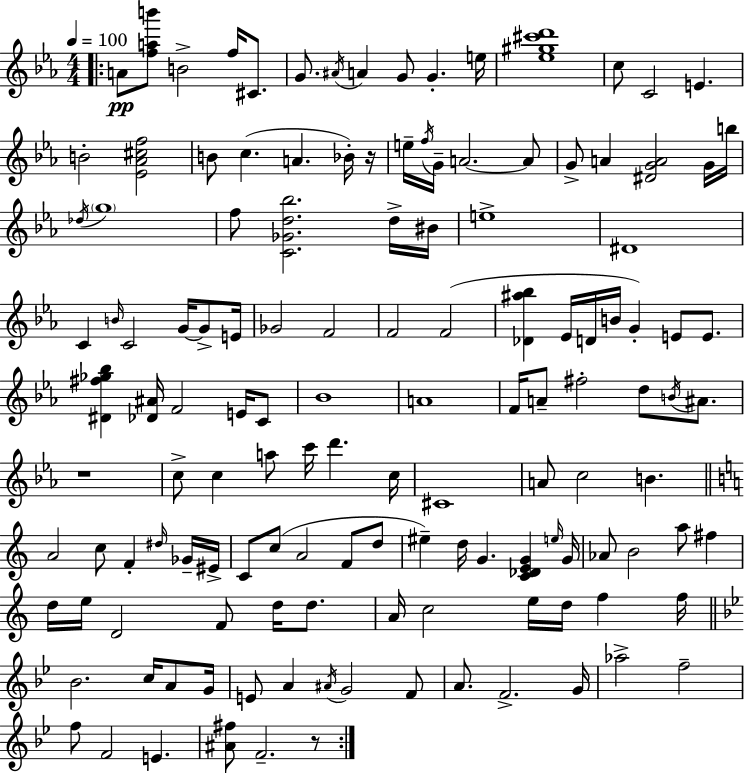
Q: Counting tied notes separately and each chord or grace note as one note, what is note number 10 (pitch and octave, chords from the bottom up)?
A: G4